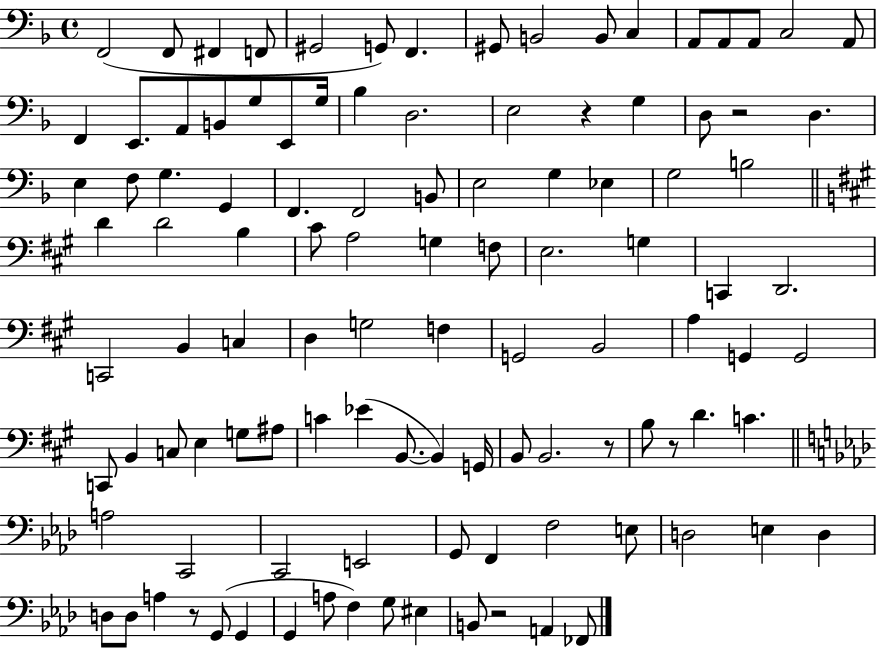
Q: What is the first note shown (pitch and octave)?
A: F2